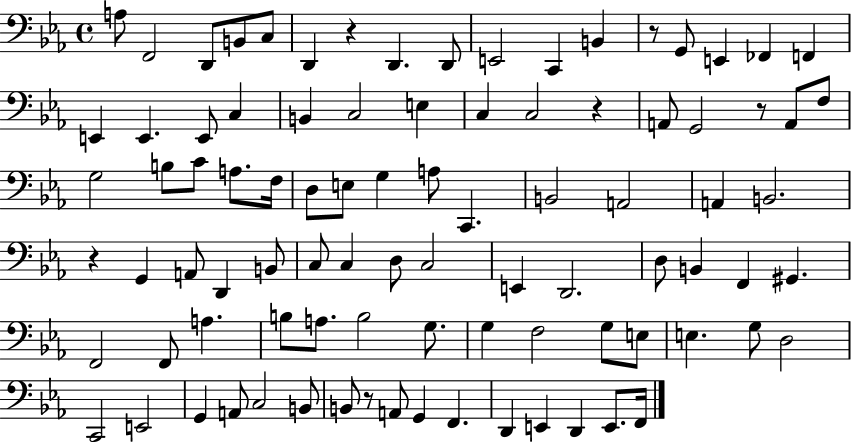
{
  \clef bass
  \time 4/4
  \defaultTimeSignature
  \key ees \major
  a8 f,2 d,8 b,8 c8 | d,4 r4 d,4. d,8 | e,2 c,4 b,4 | r8 g,8 e,4 fes,4 f,4 | \break e,4 e,4. e,8 c4 | b,4 c2 e4 | c4 c2 r4 | a,8 g,2 r8 a,8 f8 | \break g2 b8 c'8 a8. f16 | d8 e8 g4 a8 c,4. | b,2 a,2 | a,4 b,2. | \break r4 g,4 a,8 d,4 b,8 | c8 c4 d8 c2 | e,4 d,2. | d8 b,4 f,4 gis,4. | \break f,2 f,8 a4. | b8 a8. b2 g8. | g4 f2 g8 e8 | e4. g8 d2 | \break c,2 e,2 | g,4 a,8 c2 b,8 | b,8 r8 a,8 g,4 f,4. | d,4 e,4 d,4 e,8. f,16 | \break \bar "|."
}